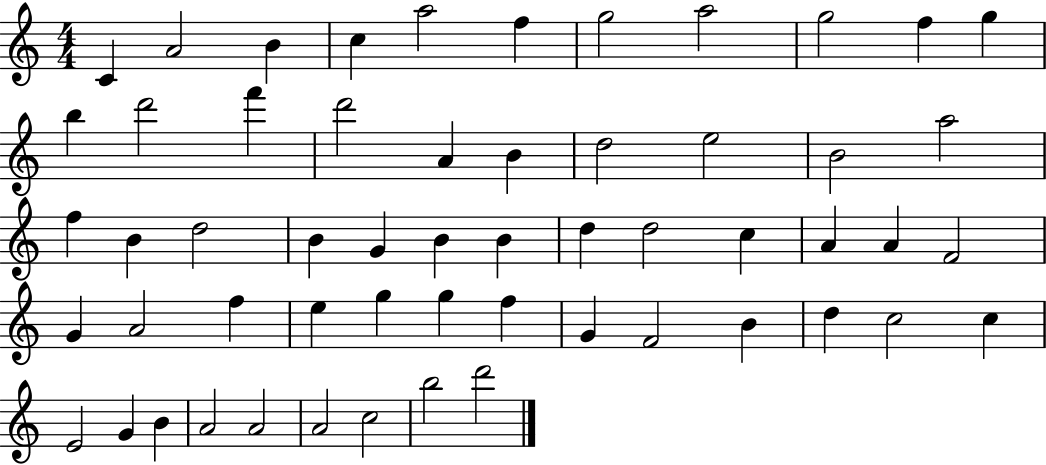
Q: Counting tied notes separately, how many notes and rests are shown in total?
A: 56